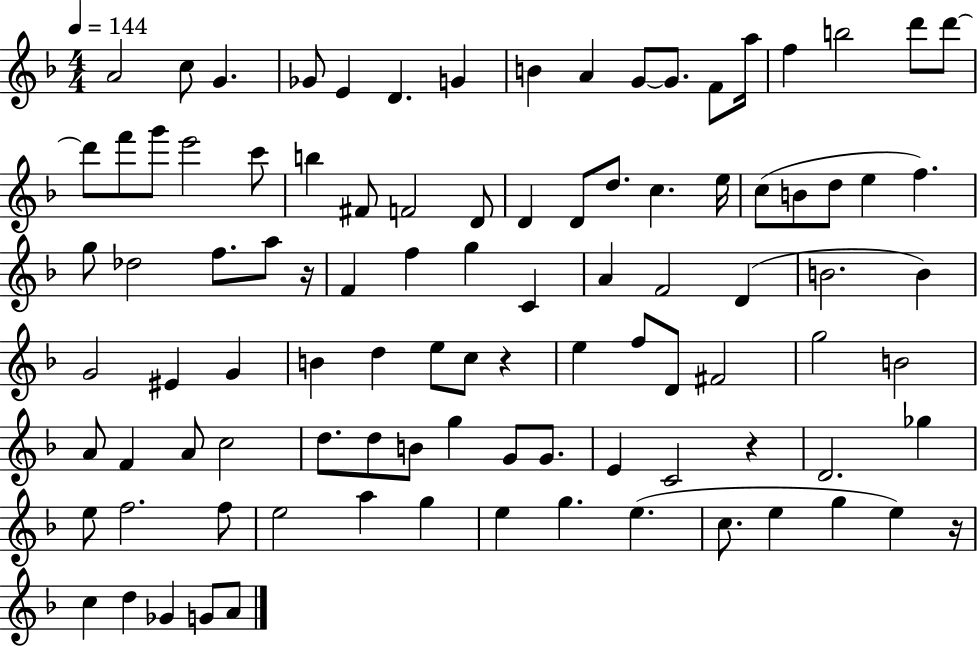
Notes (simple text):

A4/h C5/e G4/q. Gb4/e E4/q D4/q. G4/q B4/q A4/q G4/e G4/e. F4/e A5/s F5/q B5/h D6/e D6/e D6/e F6/e G6/e E6/h C6/e B5/q F#4/e F4/h D4/e D4/q D4/e D5/e. C5/q. E5/s C5/e B4/e D5/e E5/q F5/q. G5/e Db5/h F5/e. A5/e R/s F4/q F5/q G5/q C4/q A4/q F4/h D4/q B4/h. B4/q G4/h E#4/q G4/q B4/q D5/q E5/e C5/e R/q E5/q F5/e D4/e F#4/h G5/h B4/h A4/e F4/q A4/e C5/h D5/e. D5/e B4/e G5/q G4/e G4/e. E4/q C4/h R/q D4/h. Gb5/q E5/e F5/h. F5/e E5/h A5/q G5/q E5/q G5/q. E5/q. C5/e. E5/q G5/q E5/q R/s C5/q D5/q Gb4/q G4/e A4/e